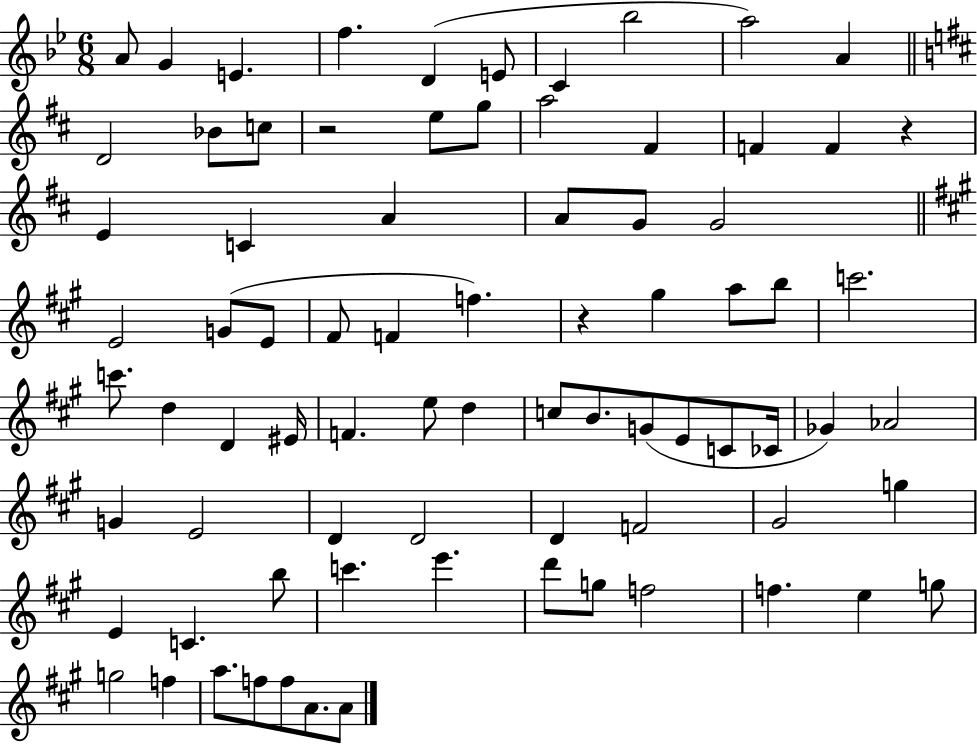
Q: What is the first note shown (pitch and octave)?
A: A4